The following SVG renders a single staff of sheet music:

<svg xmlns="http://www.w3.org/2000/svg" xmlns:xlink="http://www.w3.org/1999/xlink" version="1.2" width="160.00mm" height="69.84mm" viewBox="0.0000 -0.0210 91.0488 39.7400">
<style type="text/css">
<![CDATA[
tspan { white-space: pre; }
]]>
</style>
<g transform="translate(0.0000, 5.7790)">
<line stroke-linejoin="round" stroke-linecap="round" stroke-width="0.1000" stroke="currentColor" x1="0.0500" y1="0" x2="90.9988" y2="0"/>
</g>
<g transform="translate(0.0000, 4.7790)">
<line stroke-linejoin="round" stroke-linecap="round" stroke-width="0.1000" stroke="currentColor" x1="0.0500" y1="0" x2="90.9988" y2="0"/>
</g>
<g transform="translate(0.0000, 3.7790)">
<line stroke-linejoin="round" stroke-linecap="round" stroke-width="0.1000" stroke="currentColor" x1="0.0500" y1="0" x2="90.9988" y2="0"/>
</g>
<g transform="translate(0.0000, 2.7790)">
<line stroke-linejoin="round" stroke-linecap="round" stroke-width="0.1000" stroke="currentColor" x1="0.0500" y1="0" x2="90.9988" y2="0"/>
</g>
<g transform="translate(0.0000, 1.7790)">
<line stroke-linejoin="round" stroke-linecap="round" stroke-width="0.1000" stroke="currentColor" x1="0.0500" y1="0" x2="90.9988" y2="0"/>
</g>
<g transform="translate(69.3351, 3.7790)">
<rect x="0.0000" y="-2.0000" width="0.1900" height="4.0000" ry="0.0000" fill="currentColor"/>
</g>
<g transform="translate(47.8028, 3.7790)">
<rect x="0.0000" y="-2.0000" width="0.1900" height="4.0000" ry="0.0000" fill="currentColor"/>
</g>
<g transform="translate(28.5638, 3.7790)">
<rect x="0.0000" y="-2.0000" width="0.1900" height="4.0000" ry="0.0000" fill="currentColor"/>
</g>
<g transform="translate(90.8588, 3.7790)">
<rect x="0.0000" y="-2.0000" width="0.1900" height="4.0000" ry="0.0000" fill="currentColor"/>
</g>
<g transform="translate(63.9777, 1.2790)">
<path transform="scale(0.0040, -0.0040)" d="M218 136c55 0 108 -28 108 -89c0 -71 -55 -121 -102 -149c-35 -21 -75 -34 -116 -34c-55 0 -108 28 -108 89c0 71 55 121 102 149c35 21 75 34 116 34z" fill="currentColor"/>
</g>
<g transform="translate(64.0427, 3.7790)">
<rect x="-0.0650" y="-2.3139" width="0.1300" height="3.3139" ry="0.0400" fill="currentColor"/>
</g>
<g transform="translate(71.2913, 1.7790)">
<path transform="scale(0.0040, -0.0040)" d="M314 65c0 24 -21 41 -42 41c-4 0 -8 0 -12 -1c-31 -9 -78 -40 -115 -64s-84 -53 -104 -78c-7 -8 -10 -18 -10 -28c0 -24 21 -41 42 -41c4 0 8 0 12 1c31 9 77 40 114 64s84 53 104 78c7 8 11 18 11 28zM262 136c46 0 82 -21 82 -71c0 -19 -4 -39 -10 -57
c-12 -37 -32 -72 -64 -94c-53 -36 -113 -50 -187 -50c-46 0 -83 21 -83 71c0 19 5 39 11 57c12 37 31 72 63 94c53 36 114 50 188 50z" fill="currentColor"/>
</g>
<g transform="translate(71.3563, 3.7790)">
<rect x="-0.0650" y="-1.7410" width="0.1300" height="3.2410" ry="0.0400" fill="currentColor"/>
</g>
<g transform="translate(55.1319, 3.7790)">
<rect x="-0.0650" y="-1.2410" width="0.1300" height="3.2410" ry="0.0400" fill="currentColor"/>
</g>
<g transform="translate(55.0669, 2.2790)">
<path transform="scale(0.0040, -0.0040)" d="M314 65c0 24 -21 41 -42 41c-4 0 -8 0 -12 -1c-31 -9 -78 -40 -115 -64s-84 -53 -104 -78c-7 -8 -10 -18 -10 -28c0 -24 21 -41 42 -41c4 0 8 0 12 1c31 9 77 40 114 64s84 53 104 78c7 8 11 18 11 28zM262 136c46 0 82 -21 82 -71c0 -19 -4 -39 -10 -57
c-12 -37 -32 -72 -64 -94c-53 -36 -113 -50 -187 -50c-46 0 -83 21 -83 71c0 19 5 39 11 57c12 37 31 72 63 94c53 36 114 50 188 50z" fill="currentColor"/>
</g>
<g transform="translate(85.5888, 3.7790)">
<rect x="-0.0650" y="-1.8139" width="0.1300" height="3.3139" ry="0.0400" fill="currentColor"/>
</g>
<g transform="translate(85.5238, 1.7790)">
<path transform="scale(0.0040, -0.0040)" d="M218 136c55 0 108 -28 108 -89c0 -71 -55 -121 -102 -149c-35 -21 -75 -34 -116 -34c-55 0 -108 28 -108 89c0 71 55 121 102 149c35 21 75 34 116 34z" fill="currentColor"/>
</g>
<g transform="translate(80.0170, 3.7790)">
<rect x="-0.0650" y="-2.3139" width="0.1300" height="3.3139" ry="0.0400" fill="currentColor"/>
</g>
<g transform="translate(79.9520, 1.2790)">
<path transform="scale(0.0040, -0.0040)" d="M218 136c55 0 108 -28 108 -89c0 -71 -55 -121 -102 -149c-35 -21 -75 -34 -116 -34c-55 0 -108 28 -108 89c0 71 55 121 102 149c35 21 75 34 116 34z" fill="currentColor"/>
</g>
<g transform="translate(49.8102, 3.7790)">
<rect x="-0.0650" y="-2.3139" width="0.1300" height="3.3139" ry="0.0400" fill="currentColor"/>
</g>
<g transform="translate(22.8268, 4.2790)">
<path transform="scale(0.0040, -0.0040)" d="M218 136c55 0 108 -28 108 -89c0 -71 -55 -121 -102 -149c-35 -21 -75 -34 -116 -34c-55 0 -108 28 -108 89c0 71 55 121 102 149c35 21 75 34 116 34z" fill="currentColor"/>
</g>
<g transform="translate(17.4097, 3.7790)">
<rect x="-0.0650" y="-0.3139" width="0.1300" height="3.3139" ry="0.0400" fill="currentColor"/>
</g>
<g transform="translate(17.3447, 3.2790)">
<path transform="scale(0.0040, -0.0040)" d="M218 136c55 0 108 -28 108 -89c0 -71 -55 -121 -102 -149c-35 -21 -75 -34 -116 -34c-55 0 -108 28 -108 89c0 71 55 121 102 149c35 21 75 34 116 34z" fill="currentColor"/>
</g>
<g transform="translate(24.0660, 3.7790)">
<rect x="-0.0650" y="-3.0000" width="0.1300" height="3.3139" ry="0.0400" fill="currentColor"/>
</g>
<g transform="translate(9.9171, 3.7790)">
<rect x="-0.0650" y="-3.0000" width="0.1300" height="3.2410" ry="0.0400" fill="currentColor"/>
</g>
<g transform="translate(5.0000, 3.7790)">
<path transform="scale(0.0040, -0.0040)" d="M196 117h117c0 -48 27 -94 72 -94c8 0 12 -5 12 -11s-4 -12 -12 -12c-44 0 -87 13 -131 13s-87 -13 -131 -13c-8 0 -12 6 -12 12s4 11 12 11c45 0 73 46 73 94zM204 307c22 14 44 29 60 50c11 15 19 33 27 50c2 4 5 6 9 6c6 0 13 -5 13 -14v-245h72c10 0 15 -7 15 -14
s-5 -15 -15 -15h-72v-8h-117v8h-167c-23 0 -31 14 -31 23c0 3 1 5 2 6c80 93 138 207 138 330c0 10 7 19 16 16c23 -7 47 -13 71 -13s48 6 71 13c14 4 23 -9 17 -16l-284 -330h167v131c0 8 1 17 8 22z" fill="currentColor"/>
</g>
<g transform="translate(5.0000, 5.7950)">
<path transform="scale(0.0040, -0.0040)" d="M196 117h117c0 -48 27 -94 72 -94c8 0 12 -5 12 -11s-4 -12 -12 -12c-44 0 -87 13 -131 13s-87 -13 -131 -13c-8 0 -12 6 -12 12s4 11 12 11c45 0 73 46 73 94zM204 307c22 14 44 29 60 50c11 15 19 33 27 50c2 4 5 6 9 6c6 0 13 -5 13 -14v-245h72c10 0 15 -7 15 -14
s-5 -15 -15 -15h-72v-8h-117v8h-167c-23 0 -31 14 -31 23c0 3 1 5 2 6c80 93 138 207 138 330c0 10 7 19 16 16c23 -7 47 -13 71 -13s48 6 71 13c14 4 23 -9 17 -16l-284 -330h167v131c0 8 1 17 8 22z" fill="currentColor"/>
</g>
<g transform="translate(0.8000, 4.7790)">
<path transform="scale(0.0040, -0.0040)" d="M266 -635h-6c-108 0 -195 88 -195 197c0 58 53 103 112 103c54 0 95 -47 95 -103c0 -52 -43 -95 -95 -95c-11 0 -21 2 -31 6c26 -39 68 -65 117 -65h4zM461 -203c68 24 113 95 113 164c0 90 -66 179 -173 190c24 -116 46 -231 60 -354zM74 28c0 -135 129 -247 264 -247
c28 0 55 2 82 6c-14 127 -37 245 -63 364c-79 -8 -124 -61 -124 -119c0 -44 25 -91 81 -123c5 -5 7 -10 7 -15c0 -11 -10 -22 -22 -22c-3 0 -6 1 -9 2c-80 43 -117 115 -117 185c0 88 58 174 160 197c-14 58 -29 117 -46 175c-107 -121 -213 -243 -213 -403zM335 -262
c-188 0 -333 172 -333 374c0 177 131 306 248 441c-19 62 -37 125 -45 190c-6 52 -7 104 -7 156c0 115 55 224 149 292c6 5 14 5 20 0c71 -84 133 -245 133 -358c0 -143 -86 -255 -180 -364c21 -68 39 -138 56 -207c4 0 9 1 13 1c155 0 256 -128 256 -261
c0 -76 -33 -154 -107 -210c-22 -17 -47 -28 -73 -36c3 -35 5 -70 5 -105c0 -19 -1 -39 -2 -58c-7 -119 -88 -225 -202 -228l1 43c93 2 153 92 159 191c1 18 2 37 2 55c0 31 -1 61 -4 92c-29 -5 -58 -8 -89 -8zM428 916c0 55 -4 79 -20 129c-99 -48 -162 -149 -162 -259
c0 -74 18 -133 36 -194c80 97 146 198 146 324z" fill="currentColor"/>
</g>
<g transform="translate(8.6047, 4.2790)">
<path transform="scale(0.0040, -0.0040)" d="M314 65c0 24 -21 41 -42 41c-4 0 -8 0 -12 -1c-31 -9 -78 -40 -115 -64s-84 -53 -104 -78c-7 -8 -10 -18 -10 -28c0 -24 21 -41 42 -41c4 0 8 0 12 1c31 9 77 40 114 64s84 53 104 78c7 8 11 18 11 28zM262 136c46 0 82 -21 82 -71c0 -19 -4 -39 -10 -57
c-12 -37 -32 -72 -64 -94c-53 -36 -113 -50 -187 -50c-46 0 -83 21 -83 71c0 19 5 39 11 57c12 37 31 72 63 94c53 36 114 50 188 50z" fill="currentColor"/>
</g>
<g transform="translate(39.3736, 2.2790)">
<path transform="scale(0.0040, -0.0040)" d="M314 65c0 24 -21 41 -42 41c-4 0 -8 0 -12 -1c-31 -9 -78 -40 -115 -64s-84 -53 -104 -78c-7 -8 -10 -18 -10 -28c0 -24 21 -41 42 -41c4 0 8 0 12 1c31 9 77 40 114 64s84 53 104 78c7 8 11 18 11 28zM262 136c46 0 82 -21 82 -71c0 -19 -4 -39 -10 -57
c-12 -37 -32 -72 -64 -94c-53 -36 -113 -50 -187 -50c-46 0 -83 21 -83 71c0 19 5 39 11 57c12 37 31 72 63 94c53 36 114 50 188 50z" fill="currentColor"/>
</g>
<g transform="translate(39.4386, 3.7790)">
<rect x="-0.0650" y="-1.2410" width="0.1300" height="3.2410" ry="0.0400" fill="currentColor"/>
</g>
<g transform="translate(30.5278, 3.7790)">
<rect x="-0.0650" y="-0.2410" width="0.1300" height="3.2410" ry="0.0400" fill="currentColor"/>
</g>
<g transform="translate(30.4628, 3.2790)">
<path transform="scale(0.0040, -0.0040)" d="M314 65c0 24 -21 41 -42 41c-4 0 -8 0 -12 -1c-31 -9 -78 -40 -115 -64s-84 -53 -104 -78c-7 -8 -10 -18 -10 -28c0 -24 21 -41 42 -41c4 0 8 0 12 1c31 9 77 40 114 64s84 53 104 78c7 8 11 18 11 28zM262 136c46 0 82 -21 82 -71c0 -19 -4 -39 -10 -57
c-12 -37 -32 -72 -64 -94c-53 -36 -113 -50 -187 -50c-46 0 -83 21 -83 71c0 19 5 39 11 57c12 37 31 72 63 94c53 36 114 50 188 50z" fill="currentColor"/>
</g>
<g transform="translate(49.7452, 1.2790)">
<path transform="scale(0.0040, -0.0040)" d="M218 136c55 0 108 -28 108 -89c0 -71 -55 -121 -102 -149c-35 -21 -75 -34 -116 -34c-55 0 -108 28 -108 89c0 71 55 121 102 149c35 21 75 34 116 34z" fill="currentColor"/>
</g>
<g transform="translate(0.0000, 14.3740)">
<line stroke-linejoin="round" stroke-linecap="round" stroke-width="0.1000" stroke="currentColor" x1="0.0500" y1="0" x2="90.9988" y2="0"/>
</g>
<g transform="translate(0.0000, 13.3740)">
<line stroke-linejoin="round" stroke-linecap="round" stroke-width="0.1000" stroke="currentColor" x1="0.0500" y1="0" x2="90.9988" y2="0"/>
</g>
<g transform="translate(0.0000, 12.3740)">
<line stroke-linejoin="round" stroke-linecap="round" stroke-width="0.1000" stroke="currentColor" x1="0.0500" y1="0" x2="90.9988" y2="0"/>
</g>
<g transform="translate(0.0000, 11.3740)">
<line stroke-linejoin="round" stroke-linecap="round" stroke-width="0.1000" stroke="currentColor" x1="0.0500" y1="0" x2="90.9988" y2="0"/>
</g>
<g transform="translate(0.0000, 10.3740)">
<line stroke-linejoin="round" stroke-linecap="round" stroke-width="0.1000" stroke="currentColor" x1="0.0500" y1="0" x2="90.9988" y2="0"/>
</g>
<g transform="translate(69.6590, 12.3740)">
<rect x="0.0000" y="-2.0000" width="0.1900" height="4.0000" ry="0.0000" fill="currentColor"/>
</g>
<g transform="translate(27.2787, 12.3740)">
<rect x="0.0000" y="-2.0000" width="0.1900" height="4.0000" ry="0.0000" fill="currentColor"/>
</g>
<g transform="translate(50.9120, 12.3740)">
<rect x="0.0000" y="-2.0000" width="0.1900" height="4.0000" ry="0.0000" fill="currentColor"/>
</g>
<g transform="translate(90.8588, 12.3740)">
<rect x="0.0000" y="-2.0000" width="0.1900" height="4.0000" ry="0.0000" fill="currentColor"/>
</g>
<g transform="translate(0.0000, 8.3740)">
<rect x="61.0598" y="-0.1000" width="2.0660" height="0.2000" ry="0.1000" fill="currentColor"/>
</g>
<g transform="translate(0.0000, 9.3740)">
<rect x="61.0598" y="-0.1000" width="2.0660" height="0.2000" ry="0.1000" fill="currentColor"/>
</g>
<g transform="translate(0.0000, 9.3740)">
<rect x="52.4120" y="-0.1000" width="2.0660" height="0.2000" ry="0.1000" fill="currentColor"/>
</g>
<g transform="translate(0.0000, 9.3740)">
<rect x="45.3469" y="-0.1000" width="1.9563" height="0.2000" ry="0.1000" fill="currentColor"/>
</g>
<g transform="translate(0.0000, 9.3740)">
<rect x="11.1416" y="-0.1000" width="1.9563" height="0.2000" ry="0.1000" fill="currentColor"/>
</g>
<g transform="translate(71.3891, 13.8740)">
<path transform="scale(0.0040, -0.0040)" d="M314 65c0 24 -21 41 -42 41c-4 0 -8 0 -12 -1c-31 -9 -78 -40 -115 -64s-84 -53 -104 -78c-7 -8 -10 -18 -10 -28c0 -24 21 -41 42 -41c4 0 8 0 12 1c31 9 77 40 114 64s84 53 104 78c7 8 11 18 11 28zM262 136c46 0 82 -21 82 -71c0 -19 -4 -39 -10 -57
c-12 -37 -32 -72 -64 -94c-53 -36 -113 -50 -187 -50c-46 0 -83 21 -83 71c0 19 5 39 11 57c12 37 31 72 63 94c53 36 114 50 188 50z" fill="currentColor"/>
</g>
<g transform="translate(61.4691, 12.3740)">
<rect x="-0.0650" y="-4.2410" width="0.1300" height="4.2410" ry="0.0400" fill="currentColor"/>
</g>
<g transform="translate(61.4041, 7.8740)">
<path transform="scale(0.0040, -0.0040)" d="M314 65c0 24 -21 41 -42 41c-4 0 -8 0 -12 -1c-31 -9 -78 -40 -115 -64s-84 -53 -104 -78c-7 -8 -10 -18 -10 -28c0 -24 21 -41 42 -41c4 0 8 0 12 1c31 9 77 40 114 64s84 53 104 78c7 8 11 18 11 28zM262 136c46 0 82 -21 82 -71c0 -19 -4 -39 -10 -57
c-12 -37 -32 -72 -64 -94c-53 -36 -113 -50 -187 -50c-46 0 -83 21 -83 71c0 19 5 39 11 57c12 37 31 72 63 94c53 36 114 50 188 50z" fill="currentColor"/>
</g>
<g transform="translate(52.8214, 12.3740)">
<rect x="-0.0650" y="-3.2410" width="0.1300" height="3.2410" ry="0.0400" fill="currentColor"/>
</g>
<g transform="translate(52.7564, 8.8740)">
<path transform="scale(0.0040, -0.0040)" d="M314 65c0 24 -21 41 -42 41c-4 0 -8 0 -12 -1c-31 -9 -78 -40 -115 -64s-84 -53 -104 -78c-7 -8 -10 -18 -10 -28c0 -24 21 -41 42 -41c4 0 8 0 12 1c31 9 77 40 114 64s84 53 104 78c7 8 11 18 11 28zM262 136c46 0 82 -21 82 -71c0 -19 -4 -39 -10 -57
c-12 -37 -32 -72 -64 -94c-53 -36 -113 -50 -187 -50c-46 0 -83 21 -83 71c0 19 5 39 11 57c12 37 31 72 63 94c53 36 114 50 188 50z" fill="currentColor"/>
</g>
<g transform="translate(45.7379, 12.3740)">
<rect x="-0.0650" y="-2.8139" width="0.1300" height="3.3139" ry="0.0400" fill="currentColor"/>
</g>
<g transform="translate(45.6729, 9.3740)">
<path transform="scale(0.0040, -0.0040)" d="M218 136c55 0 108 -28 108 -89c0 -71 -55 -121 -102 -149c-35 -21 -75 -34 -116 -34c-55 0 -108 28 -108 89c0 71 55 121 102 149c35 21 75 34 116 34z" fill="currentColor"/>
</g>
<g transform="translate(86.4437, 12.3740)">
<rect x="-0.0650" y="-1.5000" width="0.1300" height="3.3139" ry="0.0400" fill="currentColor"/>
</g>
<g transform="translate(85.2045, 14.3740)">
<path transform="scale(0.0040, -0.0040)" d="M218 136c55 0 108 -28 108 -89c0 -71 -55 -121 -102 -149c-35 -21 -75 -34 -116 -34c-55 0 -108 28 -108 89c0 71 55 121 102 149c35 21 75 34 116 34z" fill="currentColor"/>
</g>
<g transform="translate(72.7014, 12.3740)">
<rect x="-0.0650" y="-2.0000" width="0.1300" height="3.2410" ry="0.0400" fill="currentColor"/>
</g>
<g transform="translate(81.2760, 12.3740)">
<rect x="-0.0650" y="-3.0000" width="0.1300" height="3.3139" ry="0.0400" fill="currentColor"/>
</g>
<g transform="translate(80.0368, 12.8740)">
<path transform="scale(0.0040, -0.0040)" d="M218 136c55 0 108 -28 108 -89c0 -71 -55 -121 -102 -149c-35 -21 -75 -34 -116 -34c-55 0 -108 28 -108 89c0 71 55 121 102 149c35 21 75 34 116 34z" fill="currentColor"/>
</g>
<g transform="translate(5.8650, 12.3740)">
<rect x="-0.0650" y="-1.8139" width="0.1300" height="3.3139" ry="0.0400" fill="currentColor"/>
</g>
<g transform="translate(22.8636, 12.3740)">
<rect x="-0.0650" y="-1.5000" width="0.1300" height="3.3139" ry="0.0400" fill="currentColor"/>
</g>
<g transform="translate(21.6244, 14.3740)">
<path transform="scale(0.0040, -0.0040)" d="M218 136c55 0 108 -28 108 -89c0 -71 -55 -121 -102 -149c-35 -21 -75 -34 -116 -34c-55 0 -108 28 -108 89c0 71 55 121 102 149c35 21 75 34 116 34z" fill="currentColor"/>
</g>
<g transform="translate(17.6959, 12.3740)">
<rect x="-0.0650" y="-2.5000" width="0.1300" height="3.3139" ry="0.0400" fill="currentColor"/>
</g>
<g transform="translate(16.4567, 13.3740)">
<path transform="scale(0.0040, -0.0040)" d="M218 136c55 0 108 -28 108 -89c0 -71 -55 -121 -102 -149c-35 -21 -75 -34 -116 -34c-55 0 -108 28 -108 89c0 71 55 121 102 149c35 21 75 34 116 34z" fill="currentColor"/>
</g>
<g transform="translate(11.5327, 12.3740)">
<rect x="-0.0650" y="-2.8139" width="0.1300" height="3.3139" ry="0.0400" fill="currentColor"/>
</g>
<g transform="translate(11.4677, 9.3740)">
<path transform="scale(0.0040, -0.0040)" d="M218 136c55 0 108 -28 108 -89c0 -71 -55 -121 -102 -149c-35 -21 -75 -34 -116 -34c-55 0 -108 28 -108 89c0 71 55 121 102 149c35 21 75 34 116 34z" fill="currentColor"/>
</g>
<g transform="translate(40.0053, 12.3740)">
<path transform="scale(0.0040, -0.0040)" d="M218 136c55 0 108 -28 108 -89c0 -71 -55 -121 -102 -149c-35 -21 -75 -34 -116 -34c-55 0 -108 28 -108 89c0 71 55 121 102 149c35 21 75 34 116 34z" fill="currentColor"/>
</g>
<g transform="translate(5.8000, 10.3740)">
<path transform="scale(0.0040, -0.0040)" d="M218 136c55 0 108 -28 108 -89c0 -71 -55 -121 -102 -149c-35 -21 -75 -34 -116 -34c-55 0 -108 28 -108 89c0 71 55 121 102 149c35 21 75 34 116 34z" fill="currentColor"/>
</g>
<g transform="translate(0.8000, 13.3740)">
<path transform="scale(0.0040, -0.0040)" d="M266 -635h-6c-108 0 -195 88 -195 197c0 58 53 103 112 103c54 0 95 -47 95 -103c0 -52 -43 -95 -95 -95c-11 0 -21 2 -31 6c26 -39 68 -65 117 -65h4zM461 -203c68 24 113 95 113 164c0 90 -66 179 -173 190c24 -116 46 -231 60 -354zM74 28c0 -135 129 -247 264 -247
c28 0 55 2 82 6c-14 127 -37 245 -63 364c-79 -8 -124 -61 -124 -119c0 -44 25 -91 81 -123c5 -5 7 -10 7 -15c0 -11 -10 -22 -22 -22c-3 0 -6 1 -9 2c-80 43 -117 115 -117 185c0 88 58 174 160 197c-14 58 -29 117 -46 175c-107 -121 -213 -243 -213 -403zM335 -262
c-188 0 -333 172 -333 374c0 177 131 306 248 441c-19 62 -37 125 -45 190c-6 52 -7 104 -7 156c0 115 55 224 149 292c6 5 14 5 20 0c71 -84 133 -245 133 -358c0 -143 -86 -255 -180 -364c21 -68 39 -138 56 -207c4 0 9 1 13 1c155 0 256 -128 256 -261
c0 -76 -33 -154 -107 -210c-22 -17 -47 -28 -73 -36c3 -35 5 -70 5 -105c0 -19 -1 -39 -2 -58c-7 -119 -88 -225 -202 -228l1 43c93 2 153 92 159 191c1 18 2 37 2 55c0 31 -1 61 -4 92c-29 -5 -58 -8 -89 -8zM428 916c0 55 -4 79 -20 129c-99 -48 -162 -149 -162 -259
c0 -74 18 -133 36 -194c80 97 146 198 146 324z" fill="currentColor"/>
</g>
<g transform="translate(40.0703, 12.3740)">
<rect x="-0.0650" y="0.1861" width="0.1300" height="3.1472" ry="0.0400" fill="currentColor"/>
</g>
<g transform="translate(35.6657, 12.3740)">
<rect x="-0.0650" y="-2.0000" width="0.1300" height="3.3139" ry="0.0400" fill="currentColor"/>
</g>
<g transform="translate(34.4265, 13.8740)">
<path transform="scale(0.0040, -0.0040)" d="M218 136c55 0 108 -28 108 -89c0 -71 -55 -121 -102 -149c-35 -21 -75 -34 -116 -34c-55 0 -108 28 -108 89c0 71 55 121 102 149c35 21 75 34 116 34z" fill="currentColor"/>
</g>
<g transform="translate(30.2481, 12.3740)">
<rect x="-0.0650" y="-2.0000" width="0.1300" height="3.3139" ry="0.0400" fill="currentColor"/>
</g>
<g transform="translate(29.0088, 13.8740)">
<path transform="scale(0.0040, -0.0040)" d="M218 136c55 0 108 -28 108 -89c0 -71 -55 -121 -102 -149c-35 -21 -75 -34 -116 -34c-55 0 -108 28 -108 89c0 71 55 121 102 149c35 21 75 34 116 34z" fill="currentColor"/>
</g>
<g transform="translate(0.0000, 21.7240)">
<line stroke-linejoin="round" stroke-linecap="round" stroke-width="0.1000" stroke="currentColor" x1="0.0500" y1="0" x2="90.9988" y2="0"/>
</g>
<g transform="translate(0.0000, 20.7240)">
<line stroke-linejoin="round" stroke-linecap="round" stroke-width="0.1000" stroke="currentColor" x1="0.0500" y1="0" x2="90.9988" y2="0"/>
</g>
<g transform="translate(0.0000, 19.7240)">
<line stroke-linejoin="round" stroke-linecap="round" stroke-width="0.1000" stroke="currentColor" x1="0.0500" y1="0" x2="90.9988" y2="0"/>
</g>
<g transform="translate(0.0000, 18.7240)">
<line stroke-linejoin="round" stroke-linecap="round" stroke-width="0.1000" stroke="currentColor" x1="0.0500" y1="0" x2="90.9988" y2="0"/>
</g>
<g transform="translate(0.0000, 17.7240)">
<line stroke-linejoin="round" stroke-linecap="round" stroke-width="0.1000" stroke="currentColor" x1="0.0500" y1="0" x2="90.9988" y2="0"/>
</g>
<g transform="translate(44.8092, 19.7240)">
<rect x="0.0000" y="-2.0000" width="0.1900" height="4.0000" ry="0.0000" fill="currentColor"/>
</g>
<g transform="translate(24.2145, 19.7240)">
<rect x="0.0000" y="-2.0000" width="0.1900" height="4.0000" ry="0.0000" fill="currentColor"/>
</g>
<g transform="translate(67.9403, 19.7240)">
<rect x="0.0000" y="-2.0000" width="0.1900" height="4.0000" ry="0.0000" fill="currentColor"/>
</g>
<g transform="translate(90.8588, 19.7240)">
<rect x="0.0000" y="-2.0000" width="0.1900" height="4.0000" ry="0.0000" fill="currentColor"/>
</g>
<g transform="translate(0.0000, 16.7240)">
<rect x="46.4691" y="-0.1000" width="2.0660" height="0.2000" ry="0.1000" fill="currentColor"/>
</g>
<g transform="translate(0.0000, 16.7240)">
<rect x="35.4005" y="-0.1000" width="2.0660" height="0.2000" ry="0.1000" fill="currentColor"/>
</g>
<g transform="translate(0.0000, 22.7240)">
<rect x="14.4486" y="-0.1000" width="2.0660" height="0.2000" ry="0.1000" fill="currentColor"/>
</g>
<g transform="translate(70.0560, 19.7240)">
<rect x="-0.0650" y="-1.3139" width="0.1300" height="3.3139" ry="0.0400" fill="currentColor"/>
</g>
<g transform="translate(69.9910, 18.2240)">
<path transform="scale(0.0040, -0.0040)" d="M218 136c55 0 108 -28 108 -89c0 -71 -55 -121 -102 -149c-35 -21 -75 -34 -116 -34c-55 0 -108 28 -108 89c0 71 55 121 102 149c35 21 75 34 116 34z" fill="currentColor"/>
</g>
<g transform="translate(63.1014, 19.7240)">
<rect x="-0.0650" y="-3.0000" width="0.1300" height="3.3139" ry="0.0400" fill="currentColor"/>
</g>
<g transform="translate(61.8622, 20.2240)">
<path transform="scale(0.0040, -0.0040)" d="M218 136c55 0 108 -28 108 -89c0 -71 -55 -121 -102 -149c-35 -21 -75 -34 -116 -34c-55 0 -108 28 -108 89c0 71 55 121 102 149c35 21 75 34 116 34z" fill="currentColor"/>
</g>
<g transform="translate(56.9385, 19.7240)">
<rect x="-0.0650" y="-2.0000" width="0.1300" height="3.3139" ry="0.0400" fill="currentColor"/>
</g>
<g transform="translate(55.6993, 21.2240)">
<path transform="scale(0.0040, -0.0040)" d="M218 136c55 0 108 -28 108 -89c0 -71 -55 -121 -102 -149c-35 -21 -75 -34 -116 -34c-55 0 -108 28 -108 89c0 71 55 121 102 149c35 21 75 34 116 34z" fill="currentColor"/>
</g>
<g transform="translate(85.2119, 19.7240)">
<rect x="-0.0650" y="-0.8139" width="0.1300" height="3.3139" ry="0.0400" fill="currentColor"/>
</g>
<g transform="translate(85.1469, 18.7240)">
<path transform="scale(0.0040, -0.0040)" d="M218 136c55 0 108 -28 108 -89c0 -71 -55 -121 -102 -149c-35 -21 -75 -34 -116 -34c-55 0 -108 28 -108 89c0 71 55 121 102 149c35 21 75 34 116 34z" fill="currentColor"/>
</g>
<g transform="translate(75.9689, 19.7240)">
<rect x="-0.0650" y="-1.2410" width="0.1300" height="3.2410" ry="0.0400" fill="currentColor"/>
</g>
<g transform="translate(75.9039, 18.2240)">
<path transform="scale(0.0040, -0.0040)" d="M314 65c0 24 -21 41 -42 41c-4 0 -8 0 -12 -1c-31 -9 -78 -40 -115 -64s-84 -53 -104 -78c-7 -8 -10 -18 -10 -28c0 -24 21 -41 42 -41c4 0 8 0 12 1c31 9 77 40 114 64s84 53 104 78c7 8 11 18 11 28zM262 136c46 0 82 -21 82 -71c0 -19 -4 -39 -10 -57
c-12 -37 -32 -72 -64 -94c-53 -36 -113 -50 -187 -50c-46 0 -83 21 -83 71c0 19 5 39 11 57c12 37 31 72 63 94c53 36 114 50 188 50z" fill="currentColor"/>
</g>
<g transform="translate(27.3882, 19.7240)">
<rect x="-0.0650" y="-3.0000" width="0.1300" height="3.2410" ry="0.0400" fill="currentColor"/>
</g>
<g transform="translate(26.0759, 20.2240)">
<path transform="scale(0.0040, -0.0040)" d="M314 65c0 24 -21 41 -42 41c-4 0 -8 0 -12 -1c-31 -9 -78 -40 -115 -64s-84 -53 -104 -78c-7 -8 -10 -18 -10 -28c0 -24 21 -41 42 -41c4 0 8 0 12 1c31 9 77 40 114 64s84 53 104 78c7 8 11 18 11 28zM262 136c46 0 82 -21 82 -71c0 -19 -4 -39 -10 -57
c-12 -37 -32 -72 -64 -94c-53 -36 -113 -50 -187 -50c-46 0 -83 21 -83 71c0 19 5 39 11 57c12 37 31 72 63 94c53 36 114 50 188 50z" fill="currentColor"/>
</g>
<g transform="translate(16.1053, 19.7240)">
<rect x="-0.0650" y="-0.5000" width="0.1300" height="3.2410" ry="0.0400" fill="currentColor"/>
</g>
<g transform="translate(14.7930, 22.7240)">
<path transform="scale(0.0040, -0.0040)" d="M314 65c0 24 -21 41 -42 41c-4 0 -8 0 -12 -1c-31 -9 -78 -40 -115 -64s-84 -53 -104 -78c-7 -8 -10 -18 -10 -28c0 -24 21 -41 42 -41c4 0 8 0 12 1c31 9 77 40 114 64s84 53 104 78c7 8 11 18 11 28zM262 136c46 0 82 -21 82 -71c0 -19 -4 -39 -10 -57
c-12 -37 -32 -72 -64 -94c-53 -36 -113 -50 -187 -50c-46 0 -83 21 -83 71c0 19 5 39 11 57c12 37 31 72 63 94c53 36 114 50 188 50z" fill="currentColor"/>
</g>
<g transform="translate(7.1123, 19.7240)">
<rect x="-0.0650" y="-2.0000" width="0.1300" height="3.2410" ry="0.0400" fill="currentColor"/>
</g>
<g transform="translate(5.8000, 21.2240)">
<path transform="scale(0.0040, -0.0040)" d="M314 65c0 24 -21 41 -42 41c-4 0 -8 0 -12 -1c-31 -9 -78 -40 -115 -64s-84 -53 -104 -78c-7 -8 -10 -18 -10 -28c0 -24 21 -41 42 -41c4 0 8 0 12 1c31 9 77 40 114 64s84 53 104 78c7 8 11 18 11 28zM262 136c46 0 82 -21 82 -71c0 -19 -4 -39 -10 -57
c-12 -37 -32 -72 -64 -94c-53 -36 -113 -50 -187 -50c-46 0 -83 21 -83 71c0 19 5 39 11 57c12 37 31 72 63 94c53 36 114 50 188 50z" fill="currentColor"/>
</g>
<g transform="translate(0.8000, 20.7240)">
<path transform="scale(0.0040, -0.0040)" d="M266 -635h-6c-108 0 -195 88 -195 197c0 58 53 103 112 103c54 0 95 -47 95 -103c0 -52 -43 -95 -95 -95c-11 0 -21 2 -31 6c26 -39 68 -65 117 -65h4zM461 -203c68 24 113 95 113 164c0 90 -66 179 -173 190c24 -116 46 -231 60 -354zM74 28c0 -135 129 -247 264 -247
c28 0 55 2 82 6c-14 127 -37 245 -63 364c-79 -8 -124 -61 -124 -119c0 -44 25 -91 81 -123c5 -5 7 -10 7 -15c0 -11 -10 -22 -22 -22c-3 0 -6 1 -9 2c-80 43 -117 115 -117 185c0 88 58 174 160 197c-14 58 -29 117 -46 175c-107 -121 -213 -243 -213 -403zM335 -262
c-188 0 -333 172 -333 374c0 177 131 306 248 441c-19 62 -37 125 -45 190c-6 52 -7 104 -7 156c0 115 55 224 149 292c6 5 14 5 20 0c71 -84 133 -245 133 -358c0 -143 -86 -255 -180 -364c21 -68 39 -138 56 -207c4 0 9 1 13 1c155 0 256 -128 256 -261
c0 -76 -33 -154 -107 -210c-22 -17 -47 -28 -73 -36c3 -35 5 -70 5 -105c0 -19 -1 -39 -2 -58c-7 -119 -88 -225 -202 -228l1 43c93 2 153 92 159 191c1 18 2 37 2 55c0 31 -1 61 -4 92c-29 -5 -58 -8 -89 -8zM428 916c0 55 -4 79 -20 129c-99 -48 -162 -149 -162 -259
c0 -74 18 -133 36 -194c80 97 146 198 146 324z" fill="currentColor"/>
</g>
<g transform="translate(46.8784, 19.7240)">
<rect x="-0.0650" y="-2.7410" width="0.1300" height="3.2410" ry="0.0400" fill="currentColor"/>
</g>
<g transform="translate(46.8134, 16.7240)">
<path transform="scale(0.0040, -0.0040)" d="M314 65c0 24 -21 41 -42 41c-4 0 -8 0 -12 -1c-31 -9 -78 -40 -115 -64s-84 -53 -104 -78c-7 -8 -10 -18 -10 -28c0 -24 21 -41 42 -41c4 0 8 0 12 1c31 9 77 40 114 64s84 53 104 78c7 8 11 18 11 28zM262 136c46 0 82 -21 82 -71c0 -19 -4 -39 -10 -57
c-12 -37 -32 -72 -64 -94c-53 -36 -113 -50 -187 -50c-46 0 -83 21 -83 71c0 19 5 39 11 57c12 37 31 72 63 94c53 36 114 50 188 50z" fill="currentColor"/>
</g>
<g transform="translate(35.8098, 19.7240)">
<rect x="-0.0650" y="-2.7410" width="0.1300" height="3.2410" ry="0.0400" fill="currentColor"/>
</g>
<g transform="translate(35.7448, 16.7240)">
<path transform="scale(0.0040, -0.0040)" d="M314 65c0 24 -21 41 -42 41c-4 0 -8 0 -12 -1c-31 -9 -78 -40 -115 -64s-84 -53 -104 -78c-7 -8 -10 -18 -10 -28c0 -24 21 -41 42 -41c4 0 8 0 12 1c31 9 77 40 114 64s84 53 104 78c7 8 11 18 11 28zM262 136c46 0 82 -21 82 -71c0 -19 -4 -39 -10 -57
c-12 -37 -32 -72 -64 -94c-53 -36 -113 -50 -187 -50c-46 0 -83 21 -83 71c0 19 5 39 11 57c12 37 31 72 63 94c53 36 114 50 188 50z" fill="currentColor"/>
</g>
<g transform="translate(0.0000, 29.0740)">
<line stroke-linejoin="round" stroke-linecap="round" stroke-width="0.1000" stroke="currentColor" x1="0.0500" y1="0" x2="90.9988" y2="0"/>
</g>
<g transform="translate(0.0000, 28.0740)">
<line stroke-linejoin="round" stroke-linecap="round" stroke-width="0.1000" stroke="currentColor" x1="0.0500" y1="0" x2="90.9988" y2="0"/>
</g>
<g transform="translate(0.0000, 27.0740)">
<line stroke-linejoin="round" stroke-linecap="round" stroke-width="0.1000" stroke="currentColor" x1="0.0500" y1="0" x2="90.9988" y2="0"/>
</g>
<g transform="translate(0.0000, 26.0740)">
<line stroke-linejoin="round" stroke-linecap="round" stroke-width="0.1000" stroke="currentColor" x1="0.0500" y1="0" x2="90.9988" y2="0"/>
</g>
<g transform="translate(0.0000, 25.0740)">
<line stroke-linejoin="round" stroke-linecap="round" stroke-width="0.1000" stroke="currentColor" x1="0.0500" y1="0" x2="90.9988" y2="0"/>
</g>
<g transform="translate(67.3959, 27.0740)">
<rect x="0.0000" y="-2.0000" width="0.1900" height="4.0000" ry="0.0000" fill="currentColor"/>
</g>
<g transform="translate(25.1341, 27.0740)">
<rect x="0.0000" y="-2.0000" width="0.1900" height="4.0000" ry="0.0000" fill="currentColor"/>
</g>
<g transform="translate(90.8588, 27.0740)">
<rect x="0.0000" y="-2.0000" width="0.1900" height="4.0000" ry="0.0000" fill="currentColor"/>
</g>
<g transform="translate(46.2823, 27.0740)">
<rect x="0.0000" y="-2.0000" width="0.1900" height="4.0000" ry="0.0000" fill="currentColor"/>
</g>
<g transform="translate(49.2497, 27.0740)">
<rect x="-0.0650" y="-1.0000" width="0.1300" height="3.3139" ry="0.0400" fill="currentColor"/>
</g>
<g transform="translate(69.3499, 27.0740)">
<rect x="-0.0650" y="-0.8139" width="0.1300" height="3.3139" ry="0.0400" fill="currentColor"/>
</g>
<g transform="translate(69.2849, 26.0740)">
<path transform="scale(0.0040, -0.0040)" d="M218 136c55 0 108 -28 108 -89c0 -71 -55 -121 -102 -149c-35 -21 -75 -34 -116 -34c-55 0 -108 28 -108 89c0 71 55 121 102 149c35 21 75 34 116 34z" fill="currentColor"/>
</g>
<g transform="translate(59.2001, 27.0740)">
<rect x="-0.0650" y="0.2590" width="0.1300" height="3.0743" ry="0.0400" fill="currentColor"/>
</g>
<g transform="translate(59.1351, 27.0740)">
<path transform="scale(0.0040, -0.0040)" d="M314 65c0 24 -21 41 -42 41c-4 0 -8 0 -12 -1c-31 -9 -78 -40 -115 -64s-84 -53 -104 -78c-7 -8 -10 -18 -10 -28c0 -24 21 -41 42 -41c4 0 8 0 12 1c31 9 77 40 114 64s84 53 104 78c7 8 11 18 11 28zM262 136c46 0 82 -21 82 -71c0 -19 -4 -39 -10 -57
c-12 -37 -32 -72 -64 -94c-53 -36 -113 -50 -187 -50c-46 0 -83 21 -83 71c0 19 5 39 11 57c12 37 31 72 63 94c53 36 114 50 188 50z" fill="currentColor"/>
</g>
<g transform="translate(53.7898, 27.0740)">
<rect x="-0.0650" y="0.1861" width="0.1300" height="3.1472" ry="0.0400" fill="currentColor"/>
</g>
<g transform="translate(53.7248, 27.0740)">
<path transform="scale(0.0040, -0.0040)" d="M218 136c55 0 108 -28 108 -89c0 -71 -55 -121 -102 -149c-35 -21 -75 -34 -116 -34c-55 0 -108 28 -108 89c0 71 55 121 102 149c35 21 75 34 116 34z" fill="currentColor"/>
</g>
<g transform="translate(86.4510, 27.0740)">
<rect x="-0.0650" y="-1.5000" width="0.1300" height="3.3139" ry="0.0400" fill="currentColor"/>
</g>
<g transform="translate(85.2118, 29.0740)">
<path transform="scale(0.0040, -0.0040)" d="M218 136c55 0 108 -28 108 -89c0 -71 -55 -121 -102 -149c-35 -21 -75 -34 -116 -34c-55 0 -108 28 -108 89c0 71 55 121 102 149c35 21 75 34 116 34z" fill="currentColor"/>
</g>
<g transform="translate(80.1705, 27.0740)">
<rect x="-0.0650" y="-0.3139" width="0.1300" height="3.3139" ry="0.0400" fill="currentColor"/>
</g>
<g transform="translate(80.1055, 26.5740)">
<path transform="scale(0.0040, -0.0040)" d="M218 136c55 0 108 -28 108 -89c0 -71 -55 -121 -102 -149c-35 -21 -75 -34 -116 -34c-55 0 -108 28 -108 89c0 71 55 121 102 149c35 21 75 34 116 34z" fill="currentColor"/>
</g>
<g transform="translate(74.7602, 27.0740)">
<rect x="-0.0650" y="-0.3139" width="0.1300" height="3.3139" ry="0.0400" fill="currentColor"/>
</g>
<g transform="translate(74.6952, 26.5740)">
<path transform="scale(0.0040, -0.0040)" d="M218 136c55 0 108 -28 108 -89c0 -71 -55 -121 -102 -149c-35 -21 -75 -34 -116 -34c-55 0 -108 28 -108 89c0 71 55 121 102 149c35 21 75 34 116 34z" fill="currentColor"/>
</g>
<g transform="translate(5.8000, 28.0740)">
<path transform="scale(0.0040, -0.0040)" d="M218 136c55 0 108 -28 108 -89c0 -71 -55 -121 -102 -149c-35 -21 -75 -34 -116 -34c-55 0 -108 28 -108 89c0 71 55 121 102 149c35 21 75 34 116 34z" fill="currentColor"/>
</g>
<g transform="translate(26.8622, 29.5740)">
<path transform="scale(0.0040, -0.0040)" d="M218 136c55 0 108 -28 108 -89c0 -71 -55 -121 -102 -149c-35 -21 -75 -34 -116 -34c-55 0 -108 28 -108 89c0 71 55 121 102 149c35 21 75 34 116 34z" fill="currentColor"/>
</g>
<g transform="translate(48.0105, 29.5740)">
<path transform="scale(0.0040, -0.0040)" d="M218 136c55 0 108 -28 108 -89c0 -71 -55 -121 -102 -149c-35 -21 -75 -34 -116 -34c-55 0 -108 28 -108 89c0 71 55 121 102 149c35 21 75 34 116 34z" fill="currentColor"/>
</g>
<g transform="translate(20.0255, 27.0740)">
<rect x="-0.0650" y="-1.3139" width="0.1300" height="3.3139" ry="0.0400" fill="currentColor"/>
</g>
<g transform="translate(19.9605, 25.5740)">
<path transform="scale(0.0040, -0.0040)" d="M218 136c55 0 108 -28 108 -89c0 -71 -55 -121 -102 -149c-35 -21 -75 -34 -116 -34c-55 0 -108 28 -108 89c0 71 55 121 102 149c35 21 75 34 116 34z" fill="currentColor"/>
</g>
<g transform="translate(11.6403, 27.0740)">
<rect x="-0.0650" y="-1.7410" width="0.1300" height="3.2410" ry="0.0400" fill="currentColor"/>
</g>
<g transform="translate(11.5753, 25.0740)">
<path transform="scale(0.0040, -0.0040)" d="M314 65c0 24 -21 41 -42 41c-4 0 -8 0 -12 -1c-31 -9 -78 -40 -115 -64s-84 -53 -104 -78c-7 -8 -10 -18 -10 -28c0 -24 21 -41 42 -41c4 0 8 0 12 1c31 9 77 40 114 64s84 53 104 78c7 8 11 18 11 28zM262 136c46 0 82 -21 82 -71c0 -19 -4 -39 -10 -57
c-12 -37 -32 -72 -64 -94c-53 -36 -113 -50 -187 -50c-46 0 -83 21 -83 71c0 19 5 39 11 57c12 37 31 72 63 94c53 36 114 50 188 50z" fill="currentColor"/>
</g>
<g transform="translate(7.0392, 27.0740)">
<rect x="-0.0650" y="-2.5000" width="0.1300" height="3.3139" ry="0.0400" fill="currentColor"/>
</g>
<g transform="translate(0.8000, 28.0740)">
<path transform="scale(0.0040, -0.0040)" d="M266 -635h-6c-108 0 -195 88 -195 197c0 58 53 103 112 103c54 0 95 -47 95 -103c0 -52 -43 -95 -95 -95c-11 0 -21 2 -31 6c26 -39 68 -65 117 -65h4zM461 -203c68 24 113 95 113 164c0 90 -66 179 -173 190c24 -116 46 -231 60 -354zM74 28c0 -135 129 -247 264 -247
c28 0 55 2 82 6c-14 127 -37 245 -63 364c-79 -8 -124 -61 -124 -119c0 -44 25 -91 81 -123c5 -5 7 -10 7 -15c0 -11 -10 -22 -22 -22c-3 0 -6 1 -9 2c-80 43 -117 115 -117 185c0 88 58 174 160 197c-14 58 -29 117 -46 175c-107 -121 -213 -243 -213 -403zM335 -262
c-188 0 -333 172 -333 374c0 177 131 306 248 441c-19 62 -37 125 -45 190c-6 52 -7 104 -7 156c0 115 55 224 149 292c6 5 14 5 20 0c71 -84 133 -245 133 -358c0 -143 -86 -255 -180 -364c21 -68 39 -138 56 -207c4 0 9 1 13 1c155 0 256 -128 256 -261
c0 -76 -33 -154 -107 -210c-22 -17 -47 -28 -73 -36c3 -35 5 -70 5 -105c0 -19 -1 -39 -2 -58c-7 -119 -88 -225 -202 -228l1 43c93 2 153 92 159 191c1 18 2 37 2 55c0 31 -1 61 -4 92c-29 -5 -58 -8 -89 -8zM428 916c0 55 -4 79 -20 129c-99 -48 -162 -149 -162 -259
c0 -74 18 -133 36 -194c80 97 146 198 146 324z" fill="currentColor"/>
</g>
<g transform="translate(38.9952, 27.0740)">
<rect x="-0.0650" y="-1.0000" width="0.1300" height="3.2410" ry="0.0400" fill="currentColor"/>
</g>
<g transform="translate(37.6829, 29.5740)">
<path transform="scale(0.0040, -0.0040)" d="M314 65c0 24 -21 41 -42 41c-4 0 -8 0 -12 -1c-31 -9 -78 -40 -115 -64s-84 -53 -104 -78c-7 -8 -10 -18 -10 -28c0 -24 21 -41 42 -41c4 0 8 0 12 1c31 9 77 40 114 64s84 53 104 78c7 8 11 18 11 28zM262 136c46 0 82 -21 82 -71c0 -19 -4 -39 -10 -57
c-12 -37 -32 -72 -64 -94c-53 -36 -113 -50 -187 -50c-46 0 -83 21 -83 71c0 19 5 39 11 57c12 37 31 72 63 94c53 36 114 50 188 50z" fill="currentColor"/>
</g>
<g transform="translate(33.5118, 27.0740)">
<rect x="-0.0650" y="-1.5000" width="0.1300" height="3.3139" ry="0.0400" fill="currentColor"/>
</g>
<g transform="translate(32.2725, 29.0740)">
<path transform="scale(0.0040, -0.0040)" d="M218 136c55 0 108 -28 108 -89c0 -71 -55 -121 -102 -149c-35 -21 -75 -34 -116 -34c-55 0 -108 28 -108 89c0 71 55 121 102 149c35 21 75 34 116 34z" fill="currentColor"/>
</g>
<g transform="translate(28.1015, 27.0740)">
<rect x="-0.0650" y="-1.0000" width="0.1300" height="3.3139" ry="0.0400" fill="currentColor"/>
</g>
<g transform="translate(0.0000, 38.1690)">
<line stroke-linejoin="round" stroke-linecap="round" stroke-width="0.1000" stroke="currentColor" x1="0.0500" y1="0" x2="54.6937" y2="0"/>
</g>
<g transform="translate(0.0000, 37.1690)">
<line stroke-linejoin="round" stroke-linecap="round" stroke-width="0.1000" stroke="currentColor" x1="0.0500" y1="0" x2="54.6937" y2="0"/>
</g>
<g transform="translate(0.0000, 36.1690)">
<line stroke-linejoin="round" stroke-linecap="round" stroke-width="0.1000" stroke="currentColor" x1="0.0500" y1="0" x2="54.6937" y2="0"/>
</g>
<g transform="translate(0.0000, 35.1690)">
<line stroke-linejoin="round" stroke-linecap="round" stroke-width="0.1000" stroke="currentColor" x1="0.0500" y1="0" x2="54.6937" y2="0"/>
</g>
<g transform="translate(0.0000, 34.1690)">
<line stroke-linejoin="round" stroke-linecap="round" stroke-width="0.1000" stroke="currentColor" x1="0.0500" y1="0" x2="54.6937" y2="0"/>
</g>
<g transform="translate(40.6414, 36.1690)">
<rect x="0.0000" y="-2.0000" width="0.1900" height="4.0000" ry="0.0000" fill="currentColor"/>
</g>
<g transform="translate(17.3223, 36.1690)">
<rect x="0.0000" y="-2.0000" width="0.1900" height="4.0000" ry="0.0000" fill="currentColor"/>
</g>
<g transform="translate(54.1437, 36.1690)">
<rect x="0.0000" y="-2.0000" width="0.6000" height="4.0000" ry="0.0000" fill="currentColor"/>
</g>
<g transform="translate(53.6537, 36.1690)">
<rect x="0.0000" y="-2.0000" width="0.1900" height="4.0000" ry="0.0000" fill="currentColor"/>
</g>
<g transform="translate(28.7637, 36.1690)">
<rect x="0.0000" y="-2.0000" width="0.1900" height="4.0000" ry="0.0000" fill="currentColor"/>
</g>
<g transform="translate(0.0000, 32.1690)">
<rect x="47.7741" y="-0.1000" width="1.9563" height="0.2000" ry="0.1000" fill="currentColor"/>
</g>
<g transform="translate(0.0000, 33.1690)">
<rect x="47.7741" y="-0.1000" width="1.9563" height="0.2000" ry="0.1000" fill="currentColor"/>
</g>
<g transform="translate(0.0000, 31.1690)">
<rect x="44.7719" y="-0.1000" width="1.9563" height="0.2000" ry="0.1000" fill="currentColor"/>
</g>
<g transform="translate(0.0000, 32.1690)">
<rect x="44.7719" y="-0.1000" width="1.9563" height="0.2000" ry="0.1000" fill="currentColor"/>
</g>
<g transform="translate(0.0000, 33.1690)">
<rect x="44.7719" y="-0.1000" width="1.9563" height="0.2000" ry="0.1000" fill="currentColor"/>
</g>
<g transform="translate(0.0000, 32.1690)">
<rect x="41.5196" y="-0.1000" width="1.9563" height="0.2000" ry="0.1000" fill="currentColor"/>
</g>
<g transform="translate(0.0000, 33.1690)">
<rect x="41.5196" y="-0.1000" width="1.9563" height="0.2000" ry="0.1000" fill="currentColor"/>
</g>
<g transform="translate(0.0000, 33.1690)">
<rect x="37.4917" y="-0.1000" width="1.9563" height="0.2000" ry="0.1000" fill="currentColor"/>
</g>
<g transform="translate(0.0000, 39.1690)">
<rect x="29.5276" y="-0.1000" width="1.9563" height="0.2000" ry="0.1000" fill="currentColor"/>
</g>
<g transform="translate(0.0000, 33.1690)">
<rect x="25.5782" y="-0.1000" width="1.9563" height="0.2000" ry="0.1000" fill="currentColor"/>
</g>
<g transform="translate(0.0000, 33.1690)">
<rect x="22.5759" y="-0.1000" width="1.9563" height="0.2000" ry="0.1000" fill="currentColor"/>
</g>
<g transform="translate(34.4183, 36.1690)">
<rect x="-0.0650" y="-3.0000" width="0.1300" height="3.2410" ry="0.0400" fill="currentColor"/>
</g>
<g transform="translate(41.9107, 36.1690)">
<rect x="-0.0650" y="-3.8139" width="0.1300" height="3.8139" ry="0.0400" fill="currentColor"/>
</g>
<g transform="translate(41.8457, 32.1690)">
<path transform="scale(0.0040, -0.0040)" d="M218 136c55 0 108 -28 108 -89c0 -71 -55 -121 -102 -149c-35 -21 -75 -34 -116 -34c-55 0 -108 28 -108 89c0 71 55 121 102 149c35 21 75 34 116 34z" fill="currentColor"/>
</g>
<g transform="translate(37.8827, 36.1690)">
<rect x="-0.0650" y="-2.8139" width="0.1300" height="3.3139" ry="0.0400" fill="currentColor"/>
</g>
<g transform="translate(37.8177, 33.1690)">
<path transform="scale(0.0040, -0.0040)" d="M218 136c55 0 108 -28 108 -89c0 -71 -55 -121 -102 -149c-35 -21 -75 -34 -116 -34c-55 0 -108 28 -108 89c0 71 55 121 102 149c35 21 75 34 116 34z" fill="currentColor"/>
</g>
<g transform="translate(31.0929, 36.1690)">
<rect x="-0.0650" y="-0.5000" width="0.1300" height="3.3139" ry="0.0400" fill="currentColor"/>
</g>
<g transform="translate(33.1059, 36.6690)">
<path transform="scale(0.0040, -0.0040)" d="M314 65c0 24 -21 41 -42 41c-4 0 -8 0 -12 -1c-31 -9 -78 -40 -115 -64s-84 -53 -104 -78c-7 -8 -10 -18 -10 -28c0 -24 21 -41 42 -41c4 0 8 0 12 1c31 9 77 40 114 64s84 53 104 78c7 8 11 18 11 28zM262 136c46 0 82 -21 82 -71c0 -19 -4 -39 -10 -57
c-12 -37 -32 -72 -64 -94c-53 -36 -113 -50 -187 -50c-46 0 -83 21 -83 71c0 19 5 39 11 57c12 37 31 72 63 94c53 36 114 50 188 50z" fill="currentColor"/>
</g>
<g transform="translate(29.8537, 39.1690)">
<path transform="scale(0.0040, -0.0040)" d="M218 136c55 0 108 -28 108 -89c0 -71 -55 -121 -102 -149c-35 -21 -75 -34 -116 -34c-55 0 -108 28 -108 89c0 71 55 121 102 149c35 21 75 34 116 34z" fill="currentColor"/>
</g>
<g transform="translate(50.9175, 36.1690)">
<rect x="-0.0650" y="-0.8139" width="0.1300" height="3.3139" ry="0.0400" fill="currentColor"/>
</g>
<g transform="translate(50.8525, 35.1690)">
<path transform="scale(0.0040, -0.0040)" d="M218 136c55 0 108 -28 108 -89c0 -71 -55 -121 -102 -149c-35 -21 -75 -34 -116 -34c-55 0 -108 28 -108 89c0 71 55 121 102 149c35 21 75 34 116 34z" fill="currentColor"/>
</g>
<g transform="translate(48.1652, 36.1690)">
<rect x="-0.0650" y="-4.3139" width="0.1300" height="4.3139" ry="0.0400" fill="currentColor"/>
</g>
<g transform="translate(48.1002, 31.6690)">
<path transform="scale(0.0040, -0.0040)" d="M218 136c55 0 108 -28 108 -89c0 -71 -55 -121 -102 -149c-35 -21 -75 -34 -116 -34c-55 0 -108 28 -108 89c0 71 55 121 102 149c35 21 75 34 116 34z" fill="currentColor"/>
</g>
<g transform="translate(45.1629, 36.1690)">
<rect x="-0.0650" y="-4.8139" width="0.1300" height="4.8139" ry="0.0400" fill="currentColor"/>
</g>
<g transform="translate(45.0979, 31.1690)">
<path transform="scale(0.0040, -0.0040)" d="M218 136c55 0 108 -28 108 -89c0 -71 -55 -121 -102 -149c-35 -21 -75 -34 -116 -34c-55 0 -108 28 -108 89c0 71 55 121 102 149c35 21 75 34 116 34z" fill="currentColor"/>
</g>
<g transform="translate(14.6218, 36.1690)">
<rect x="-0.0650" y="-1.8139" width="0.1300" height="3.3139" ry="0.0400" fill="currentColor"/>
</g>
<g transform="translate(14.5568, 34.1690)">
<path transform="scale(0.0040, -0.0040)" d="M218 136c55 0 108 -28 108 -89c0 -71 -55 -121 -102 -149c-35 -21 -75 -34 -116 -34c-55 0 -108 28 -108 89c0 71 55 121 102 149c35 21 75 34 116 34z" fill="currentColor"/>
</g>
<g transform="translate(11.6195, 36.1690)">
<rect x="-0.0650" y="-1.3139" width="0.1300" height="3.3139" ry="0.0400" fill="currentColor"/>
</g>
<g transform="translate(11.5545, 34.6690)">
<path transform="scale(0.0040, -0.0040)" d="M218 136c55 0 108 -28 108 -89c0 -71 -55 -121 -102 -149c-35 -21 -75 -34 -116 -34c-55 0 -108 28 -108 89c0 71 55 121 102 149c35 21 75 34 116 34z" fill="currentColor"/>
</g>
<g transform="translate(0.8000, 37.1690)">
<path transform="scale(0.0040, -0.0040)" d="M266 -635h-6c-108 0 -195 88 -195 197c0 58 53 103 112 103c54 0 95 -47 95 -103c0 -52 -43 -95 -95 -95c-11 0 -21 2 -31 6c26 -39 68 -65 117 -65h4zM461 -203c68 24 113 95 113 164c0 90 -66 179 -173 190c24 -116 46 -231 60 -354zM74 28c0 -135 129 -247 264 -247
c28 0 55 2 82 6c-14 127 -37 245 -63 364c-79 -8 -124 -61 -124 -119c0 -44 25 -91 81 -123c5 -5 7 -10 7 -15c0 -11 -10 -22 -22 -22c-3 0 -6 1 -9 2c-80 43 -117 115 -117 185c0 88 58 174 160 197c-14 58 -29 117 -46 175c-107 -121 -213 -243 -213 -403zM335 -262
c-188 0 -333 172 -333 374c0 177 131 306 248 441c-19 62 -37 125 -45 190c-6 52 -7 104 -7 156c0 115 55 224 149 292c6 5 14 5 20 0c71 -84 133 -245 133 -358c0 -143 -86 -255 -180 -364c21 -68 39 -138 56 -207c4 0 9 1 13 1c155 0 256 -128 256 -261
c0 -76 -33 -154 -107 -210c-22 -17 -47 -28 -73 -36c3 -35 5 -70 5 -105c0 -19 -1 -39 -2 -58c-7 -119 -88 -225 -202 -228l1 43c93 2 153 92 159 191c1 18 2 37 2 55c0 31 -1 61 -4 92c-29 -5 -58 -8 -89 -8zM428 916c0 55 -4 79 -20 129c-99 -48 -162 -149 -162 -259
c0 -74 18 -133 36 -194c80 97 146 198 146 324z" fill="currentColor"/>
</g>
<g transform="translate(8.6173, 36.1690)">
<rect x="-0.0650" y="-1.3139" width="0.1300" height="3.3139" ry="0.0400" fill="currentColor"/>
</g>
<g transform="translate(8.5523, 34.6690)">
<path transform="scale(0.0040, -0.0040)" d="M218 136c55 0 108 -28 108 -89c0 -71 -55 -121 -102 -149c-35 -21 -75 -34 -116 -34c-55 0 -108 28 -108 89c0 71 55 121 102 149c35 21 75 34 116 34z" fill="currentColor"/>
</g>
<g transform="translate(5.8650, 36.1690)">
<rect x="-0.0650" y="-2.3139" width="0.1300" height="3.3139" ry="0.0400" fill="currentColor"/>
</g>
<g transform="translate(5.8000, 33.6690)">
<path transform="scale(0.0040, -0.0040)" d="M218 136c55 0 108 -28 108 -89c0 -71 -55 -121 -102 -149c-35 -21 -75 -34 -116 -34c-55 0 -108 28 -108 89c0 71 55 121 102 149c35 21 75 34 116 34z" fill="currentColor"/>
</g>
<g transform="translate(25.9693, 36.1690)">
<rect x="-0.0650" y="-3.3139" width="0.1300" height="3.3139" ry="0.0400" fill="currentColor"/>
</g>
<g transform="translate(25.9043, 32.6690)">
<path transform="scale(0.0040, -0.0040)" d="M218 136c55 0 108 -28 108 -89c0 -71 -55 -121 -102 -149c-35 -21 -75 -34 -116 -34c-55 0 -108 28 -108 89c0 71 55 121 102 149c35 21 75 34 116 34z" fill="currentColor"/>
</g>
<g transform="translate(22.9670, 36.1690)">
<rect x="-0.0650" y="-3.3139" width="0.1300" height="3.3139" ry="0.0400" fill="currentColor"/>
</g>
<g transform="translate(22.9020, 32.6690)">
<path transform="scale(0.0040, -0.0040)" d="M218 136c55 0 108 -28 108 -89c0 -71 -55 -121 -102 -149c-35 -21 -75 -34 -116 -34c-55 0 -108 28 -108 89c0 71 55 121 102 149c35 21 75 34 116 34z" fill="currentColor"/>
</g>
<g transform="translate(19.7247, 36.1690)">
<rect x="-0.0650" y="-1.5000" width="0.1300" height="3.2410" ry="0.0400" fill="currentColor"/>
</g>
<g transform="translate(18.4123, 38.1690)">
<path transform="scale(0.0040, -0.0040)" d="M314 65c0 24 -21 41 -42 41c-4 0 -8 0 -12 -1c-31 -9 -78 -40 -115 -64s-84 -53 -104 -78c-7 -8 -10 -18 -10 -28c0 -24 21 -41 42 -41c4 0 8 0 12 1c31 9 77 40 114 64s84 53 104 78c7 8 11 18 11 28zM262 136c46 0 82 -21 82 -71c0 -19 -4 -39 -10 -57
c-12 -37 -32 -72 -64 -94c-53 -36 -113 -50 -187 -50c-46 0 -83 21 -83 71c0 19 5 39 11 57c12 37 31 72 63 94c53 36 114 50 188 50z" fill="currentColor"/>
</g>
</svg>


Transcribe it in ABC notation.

X:1
T:
M:4/4
L:1/8
K:C
A4 c2 A2 | c4 e4 | g2 e4 g2 | f4 g2 f2 |
f2 a2 G2 E2 | F2 F2 B2 a2 | b4 d'4 | F4 A2 E2 |
F4 C4 | A4 a4 | a4 F2 A2 | e2 e4 d2 |
G2 f4 e2 | D2 E2 D4 | D2 B2 B4 | d2 c2 c2 E2 |
g2 e2 e2 f2 | E4 b2 b2 | C2 A4 a2 | c'2 e'2 d'2 d2 |]